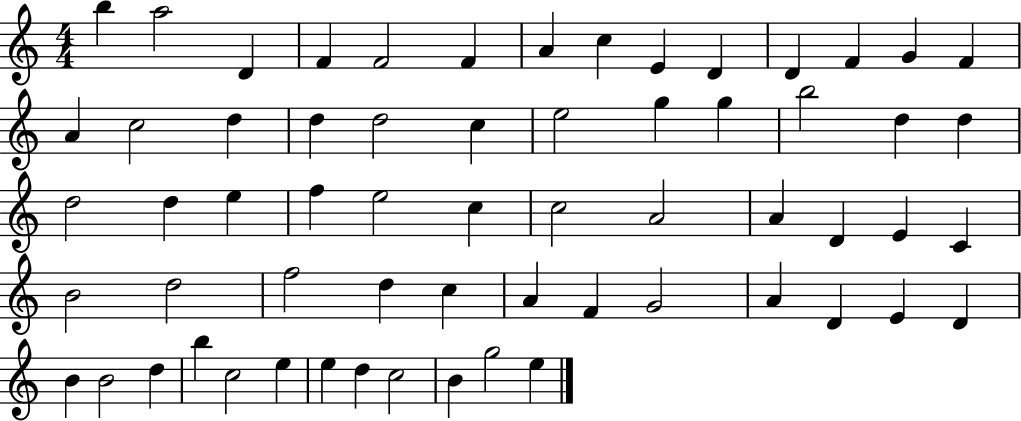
B5/q A5/h D4/q F4/q F4/h F4/q A4/q C5/q E4/q D4/q D4/q F4/q G4/q F4/q A4/q C5/h D5/q D5/q D5/h C5/q E5/h G5/q G5/q B5/h D5/q D5/q D5/h D5/q E5/q F5/q E5/h C5/q C5/h A4/h A4/q D4/q E4/q C4/q B4/h D5/h F5/h D5/q C5/q A4/q F4/q G4/h A4/q D4/q E4/q D4/q B4/q B4/h D5/q B5/q C5/h E5/q E5/q D5/q C5/h B4/q G5/h E5/q